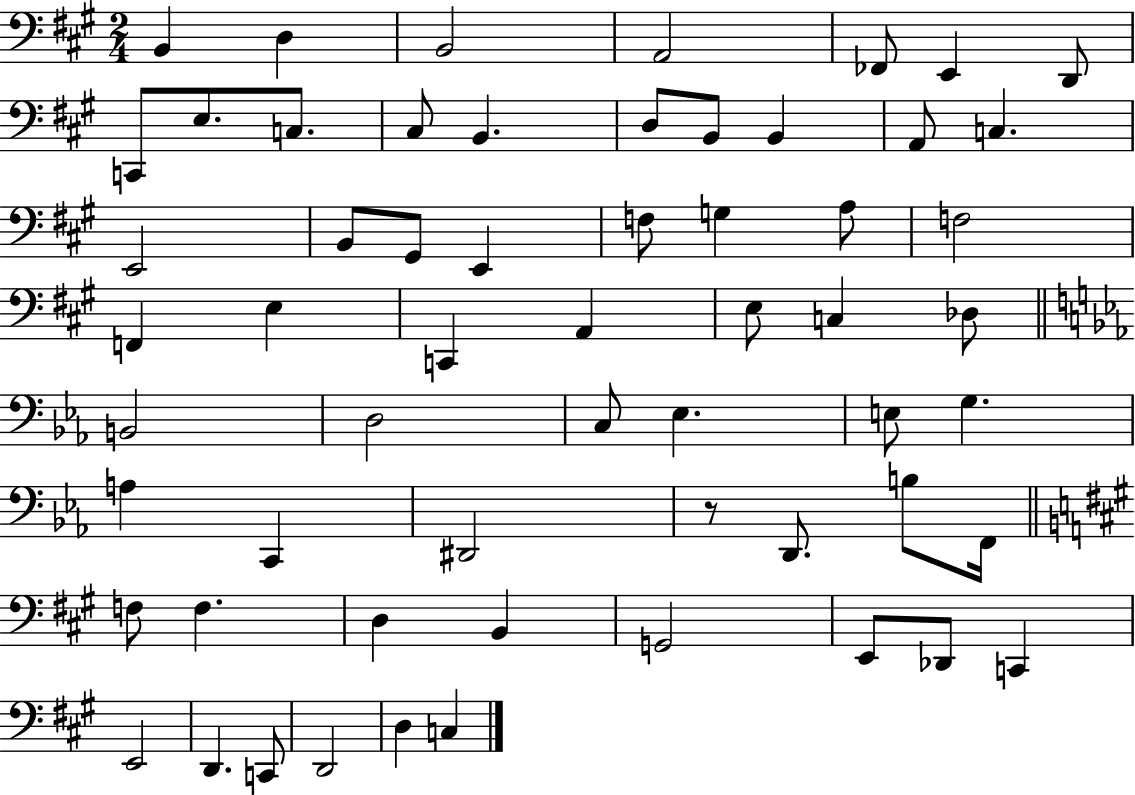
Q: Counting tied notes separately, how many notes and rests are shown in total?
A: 59